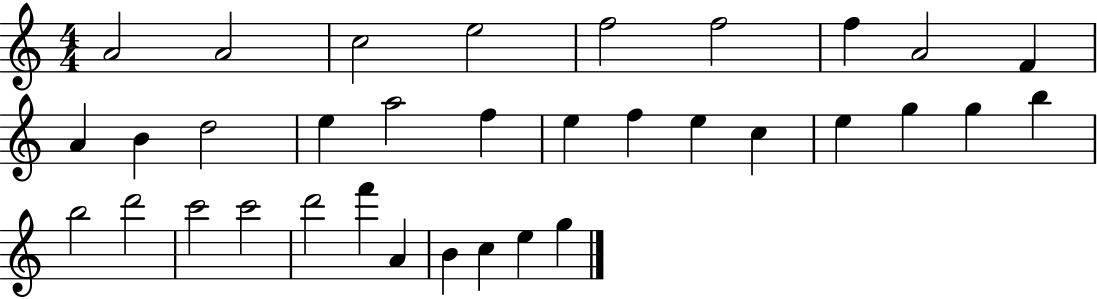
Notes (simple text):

A4/h A4/h C5/h E5/h F5/h F5/h F5/q A4/h F4/q A4/q B4/q D5/h E5/q A5/h F5/q E5/q F5/q E5/q C5/q E5/q G5/q G5/q B5/q B5/h D6/h C6/h C6/h D6/h F6/q A4/q B4/q C5/q E5/q G5/q